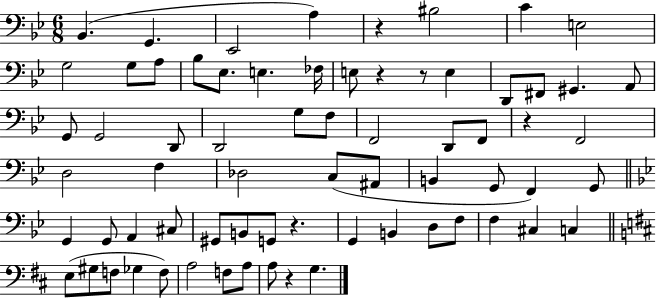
Bb2/q. G2/q. Eb2/h A3/q R/q B#3/h C4/q E3/h G3/h G3/e A3/e Bb3/e Eb3/e. E3/q. Fb3/s E3/e R/q R/e E3/q D2/e F#2/e G#2/q. A2/e G2/e G2/h D2/e D2/h G3/e F3/e F2/h D2/e F2/e R/q F2/h D3/h F3/q Db3/h C3/e A#2/e B2/q G2/e F2/q G2/e G2/q G2/e A2/q C#3/e G#2/e B2/e G2/e R/q. G2/q B2/q D3/e F3/e F3/q C#3/q C3/q E3/e G#3/e F3/e Gb3/q F3/e A3/h F3/e A3/e A3/e R/q G3/q.